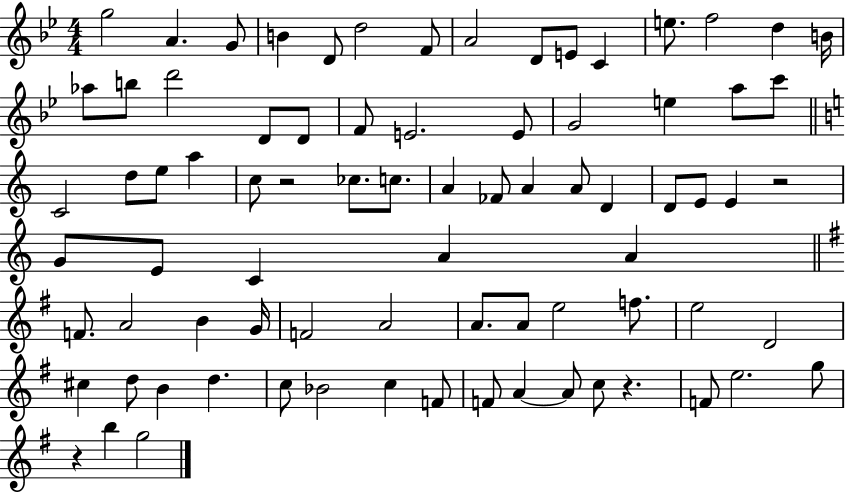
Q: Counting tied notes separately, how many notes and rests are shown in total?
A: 80